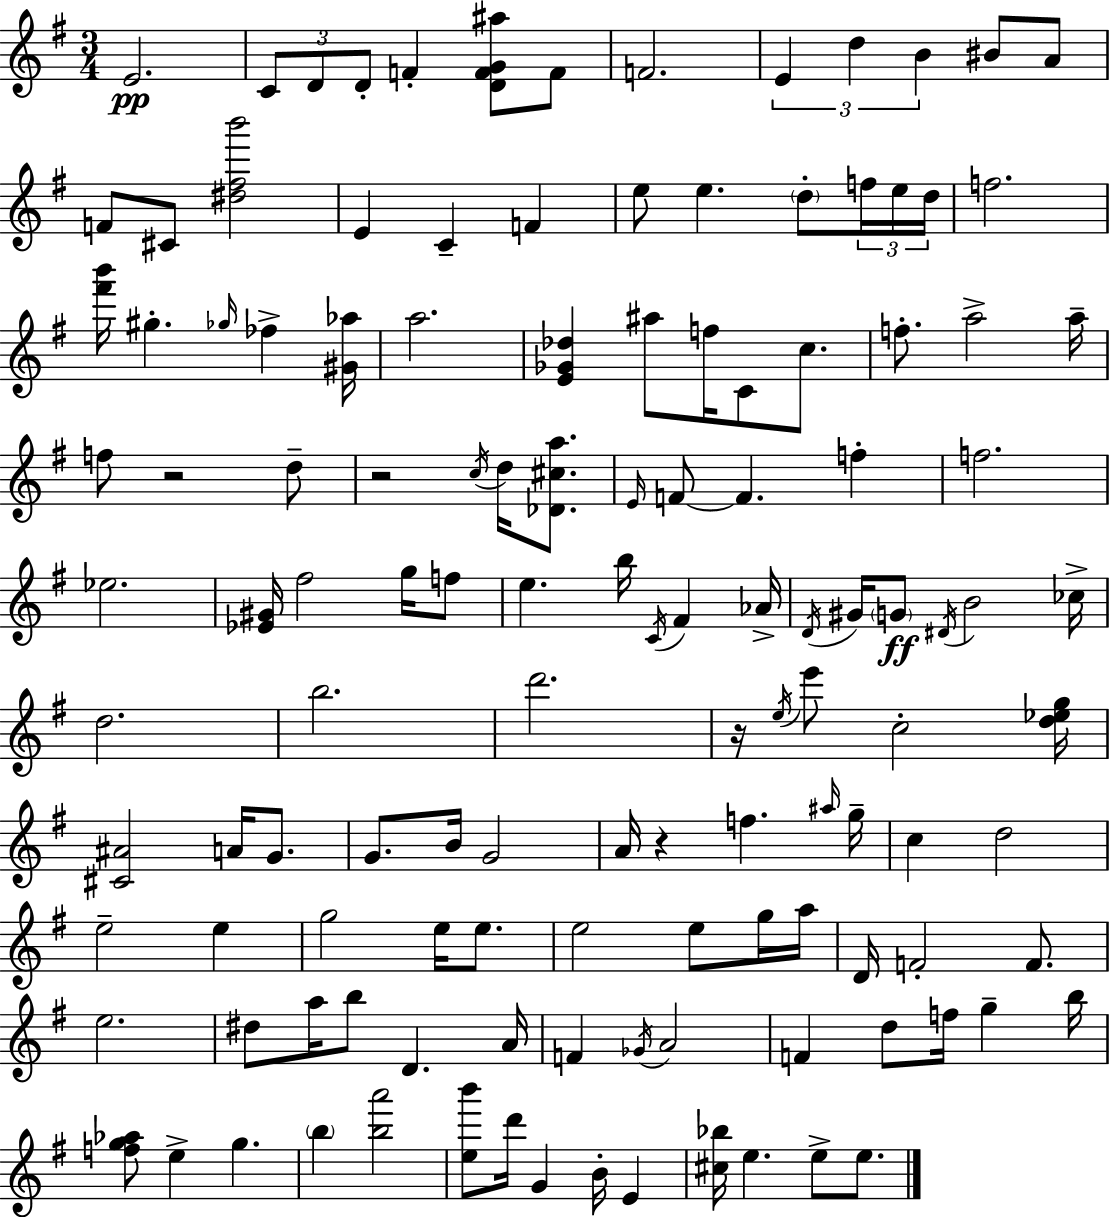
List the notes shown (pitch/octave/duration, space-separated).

E4/h. 3(C4/e D4/e D4/e) F4/q [D4,F4,G4,A#5]/e F4/e F4/h. 3(E4/q D5/q B4/q) B#4/e A4/e F4/e C#4/e [D#5,F#5,B6]/h E4/q C4/q F4/q E5/e E5/q. D5/e 3(F5/s E5/s D5/s) F5/h. [F#6,B6]/s G#5/q. {Gb5/s} Fb5/q [G#4,Ab5]/s A5/h. [E4,Gb4,Db5]/q A#5/e F5/s C4/e C5/e. F5/e. A5/h A5/s F5/e R/h D5/e R/h {C5/s} D5/s [Db4,C#5,A5]/e. {E4/s} F4/e F4/q. F5/q F5/h. Eb5/h. [Eb4,G#4]/s F#5/h G5/s F5/e E5/q. B5/s {C4/s} F#4/q Ab4/s {D4/s} G#4/s G4/e {D#4/s} B4/h Cb5/s D5/h. B5/h. D6/h. R/s {E5/s} E6/e C5/h [D5,Eb5,G5]/s [C#4,A#4]/h A4/s G4/e. G4/e. B4/s G4/h A4/s R/q F5/q. {A#5/s} G5/s C5/q D5/h E5/h E5/q G5/h E5/s E5/e. E5/h E5/e G5/s A5/s D4/s F4/h F4/e. E5/h. D#5/e A5/s B5/e D4/q. A4/s F4/q {Gb4/s} A4/h F4/q D5/e F5/s G5/q B5/s [F5,G5,Ab5]/e E5/q G5/q. B5/q [B5,A6]/h [E5,B6]/e D6/s G4/q B4/s E4/q [C#5,Bb5]/s E5/q. E5/e E5/e.